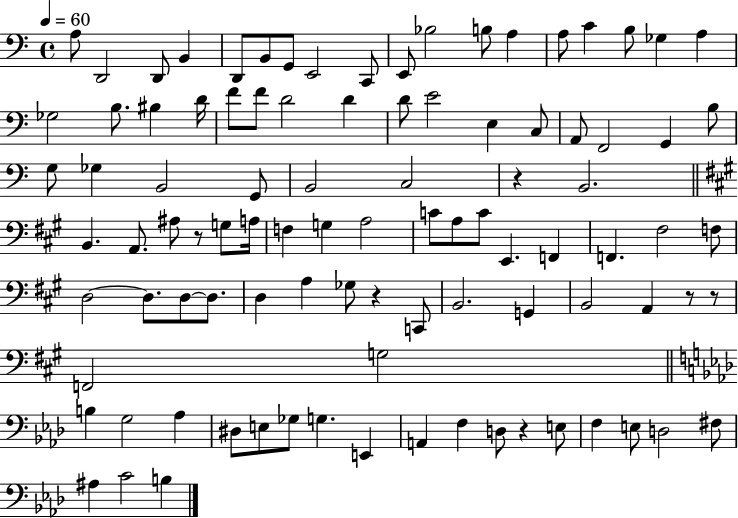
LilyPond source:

{
  \clef bass
  \time 4/4
  \defaultTimeSignature
  \key c \major
  \tempo 4 = 60
  a8 d,2 d,8 b,4 | d,8 b,8 g,8 e,2 c,8 | e,8 bes2 b8 a4 | a8 c'4 b8 ges4 a4 | \break ges2 b8. bis4 d'16 | f'8 f'8 d'2 d'4 | d'8 e'2 e4 c8 | a,8 f,2 g,4 b8 | \break g8 ges4 b,2 g,8 | b,2 c2 | r4 b,2. | \bar "||" \break \key a \major b,4. a,8. ais8 r8 g8 a16 | f4 g4 a2 | c'8 a8 c'8 e,4. f,4 | f,4. fis2 f8 | \break d2~ d8. d8~ d8. | d4 a4 ges8 r4 c,8 | b,2. g,4 | b,2 a,4 r8 r8 | \break f,2 g2 | \bar "||" \break \key f \minor b4 g2 aes4 | dis8 e8 ges8 g4. e,4 | a,4 f4 d8 r4 e8 | f4 e8 d2 fis8 | \break ais4 c'2 b4 | \bar "|."
}